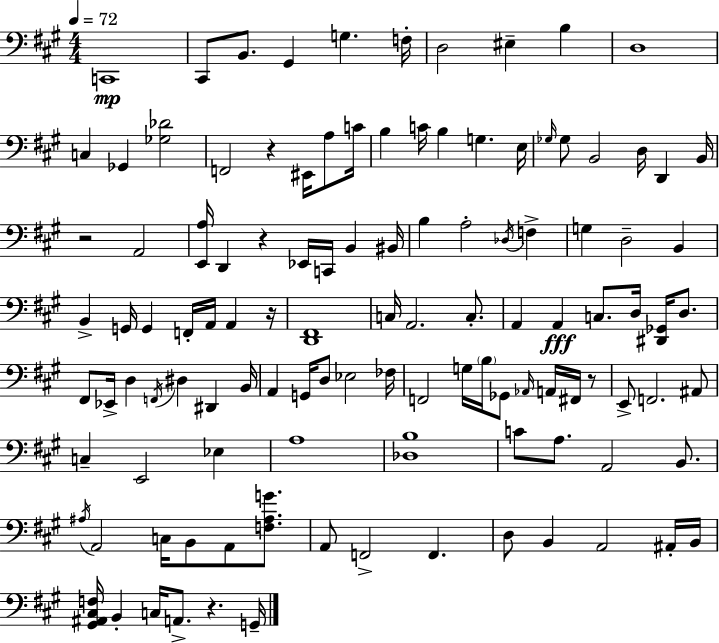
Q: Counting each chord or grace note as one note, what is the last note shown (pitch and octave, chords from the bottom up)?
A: G2